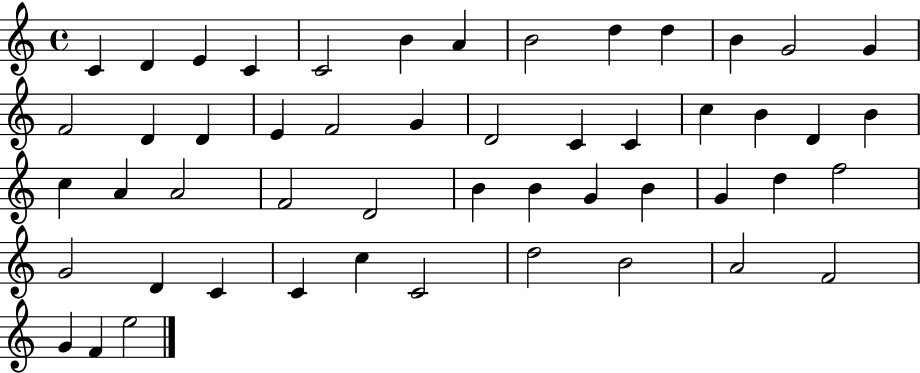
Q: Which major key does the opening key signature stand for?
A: C major